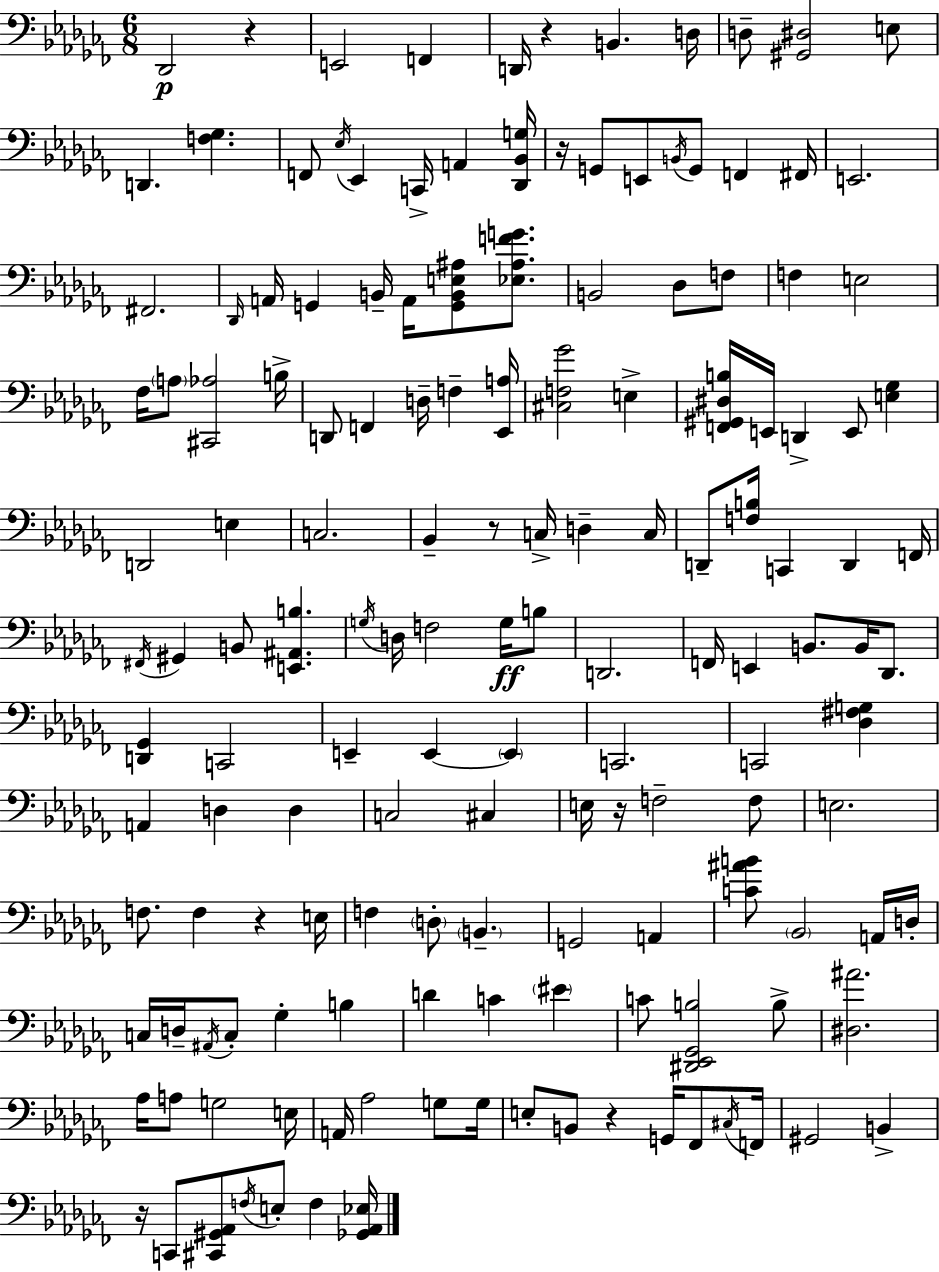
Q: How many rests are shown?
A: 8